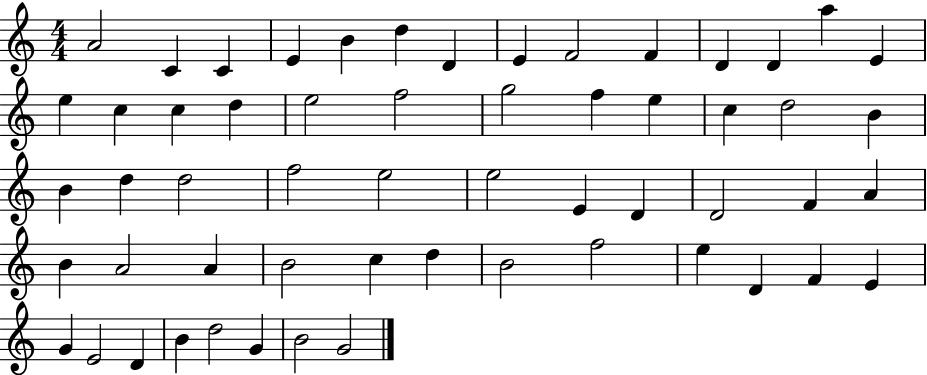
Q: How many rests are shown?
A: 0